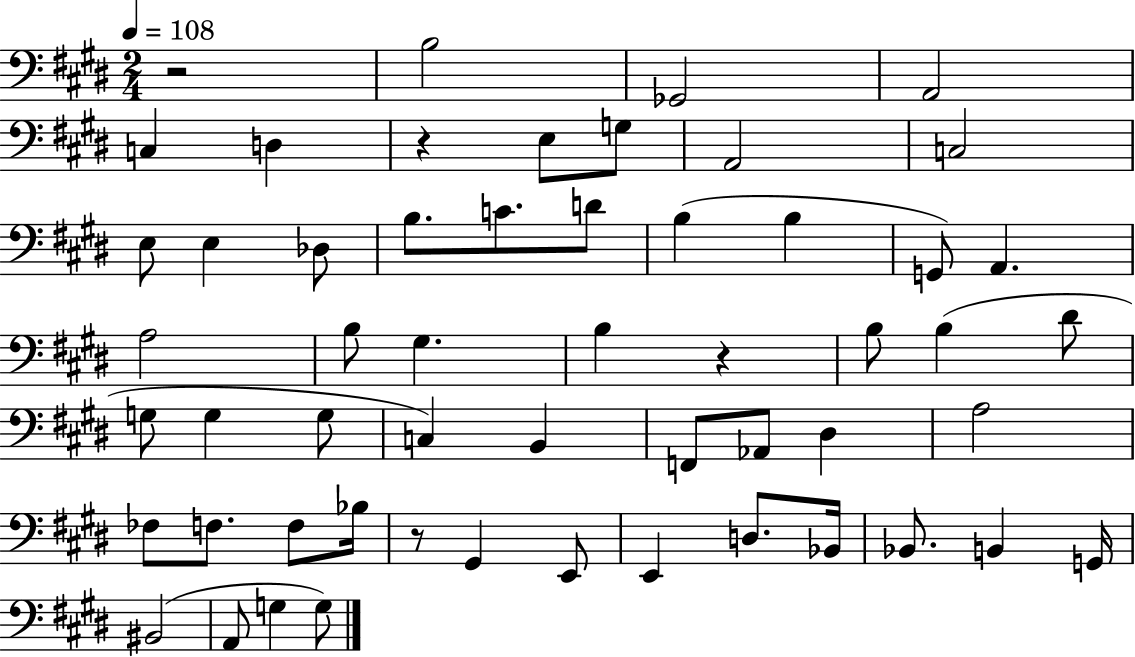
{
  \clef bass
  \numericTimeSignature
  \time 2/4
  \key e \major
  \tempo 4 = 108
  r2 | b2 | ges,2 | a,2 | \break c4 d4 | r4 e8 g8 | a,2 | c2 | \break e8 e4 des8 | b8. c'8. d'8 | b4( b4 | g,8) a,4. | \break a2 | b8 gis4. | b4 r4 | b8 b4( dis'8 | \break g8 g4 g8 | c4) b,4 | f,8 aes,8 dis4 | a2 | \break fes8 f8. f8 bes16 | r8 gis,4 e,8 | e,4 d8. bes,16 | bes,8. b,4 g,16 | \break bis,2( | a,8 g4 g8) | \bar "|."
}